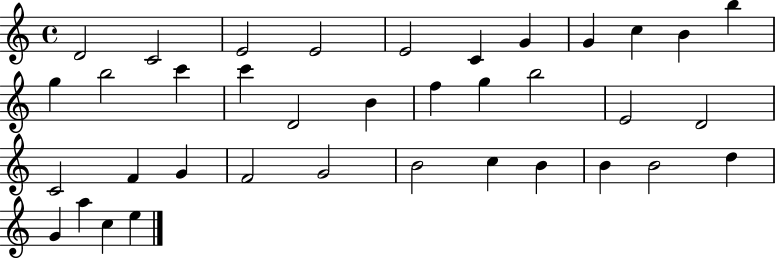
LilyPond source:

{
  \clef treble
  \time 4/4
  \defaultTimeSignature
  \key c \major
  d'2 c'2 | e'2 e'2 | e'2 c'4 g'4 | g'4 c''4 b'4 b''4 | \break g''4 b''2 c'''4 | c'''4 d'2 b'4 | f''4 g''4 b''2 | e'2 d'2 | \break c'2 f'4 g'4 | f'2 g'2 | b'2 c''4 b'4 | b'4 b'2 d''4 | \break g'4 a''4 c''4 e''4 | \bar "|."
}